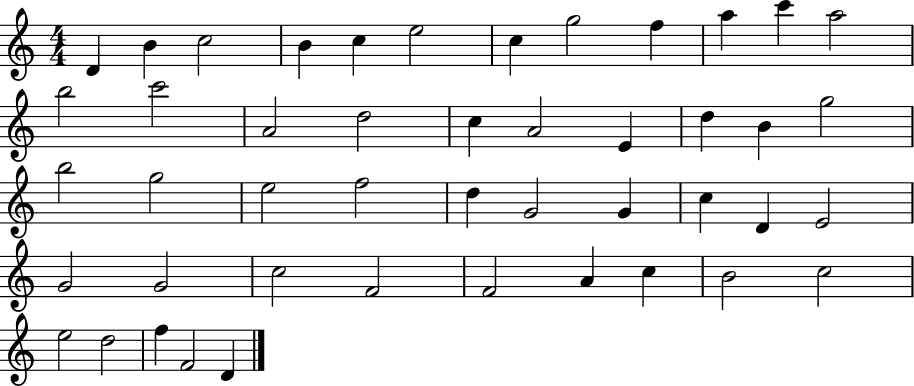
X:1
T:
M:4/4
L:1/8
K:C
D2 B2 c4 | B2 c2 e4 | c2 g4 f2 | a2 c'2 a4 |
b4 c'4 | A4 d4 | c2 A4 E2 | d2 B2 g4 |
b4 g4 | e4 f4 | d2 G4 G2 | c2 D2 E4 |
G4 G4 | c4 F4 | F4 A2 c2 | B4 c4 |
e4 d4 | f2 F4 D2 |]